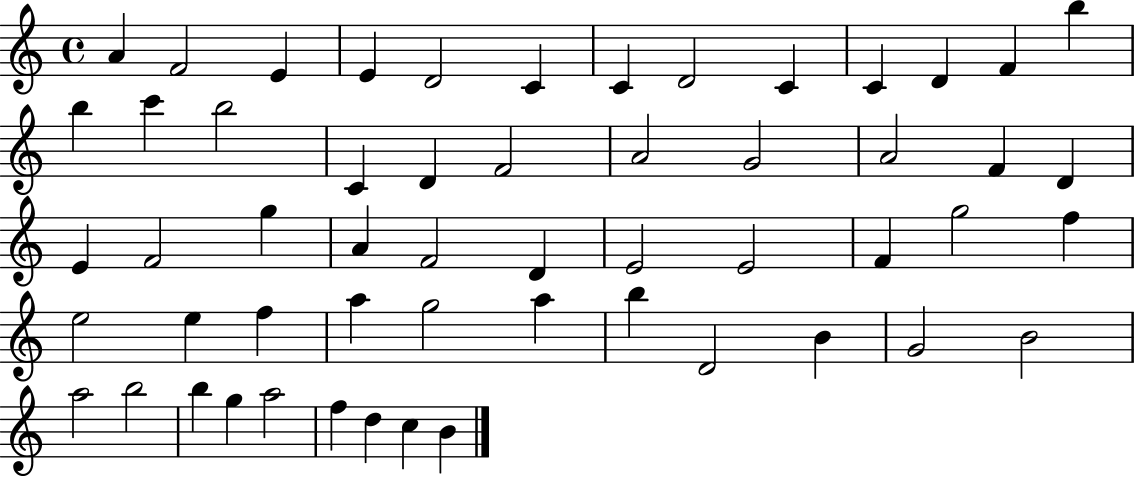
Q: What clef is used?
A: treble